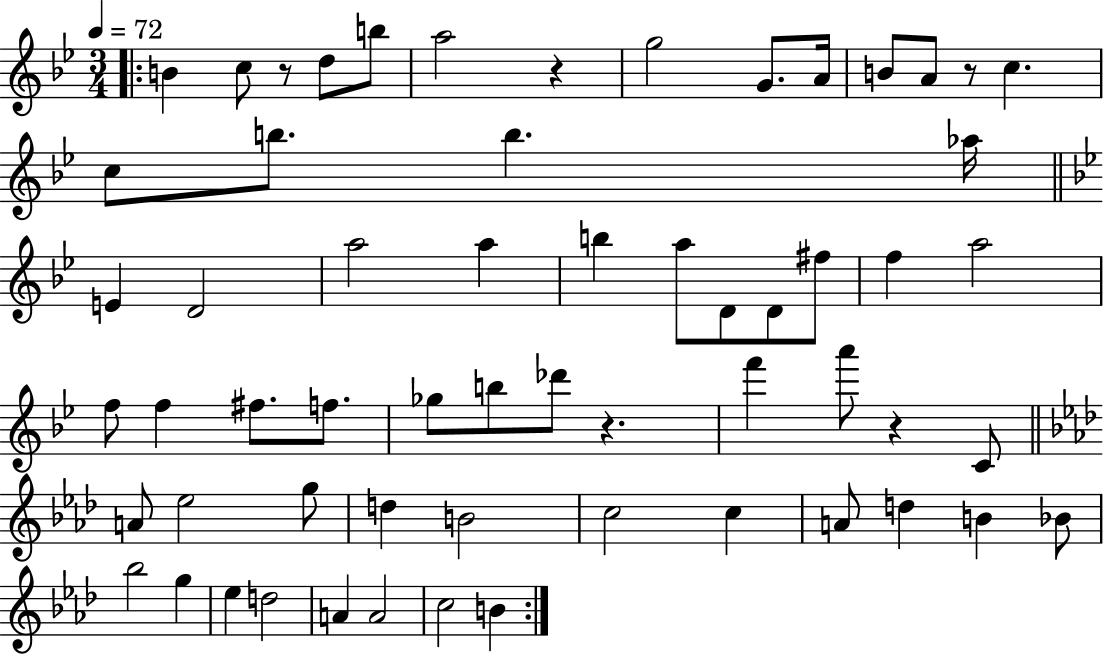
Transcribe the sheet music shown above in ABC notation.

X:1
T:
M:3/4
L:1/8
Q:1/4=72
K:Bb
|: =B2 c z d =b | a4 z2 | g4 G3/2 A/2 | =B A z c3 |
c =b3/2 =b3 _a/2 ||
K:Bb
=E2 D4 | a4 a2 | =b2 a D D ^f | f2 a4 |
f f2 ^f3/2 =f3/2 | _g =b _d' z3 | f'2 a' z2 C ||
K:Ab
=A e4 g | =d2 =B4 | c4 c2 | =A =d2 =B2 _B |
b4 g2 | e2 =d4 | =A2 =A4 | c4 =B2 :|